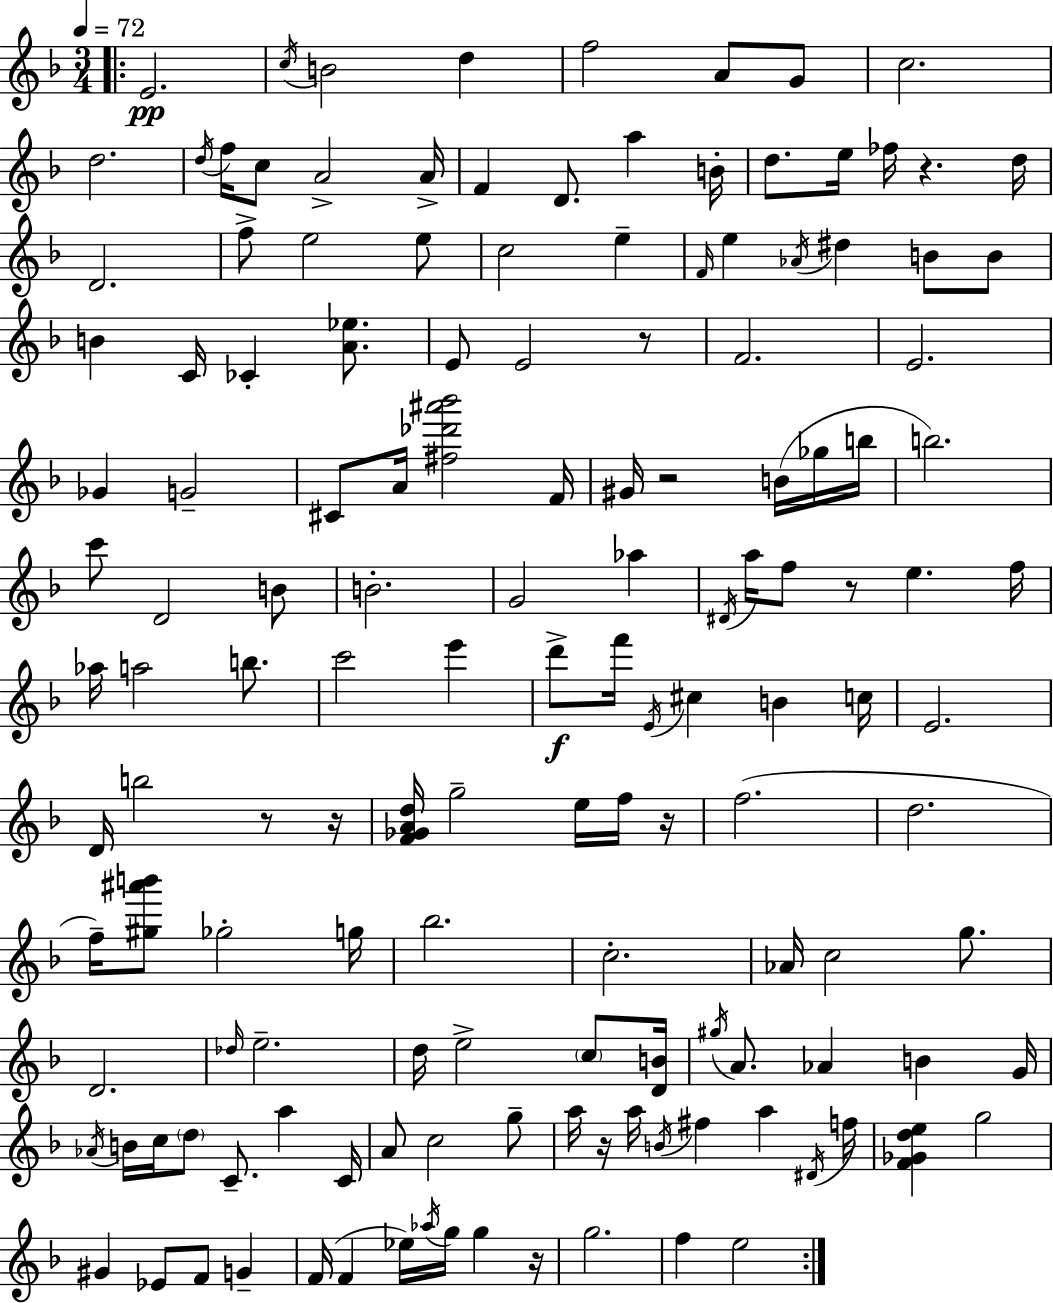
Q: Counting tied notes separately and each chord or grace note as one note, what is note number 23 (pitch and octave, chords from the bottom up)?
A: D4